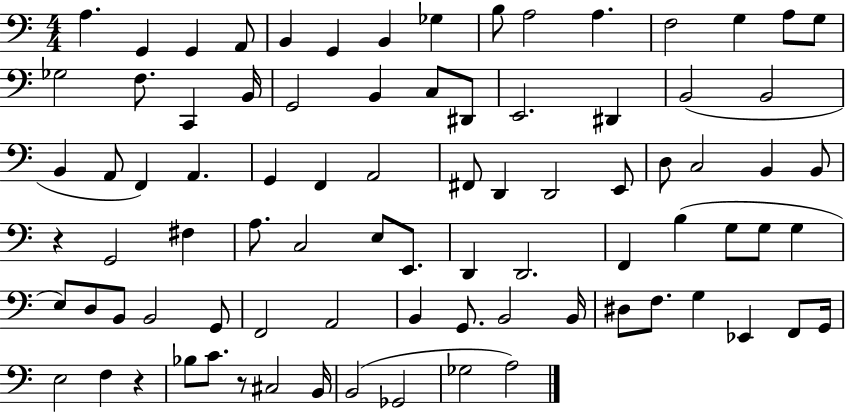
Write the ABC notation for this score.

X:1
T:
M:4/4
L:1/8
K:C clef=bass
A,3 G,,2 G,,2 A,, | B,,2 G,,2 B,,2 _G,2 | B, A,4 A,3 | F,4 G,2 A, G, |
_G,4 F,3/2 C,,2 B,,/2 | G,,4 B,,2 C, ^D,, | E,,6 ^D,,2 | (B,,4 B,,4 |
B,,2 A,, F,,2) A,,3 | G,,2 F,,2 A,,4 | ^F,, D,,2 D,,4 E,, | D, C,4 B,,2 B,, |
z2 G,,4 ^F,2 | A,3/2 C,4 E, E,,3/2 | D,,2 D,,6 | F,,2 (B,2 G, G, G,2 |
E,) D, B,, B,,4 G,, | F,,4 A,,4 | B,,2 G,,3/2 B,,4 B,,/2 | ^D, F,3/2 G,2 _E,,2 F,, G,,/2 |
E,4 F,2 z2 | _B, C3/2 z ^C,4 =B,,/2 | (B,,4 _G,,4 | _G,4 A,4) |]